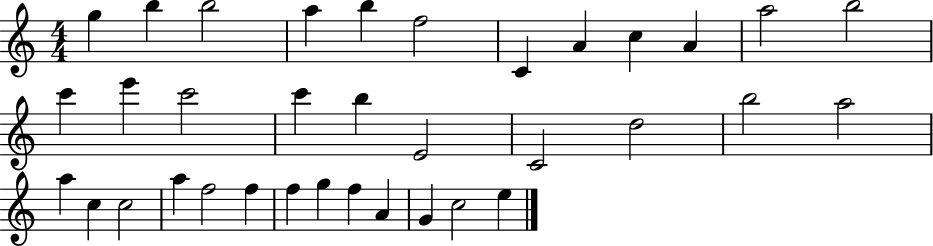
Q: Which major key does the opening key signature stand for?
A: C major